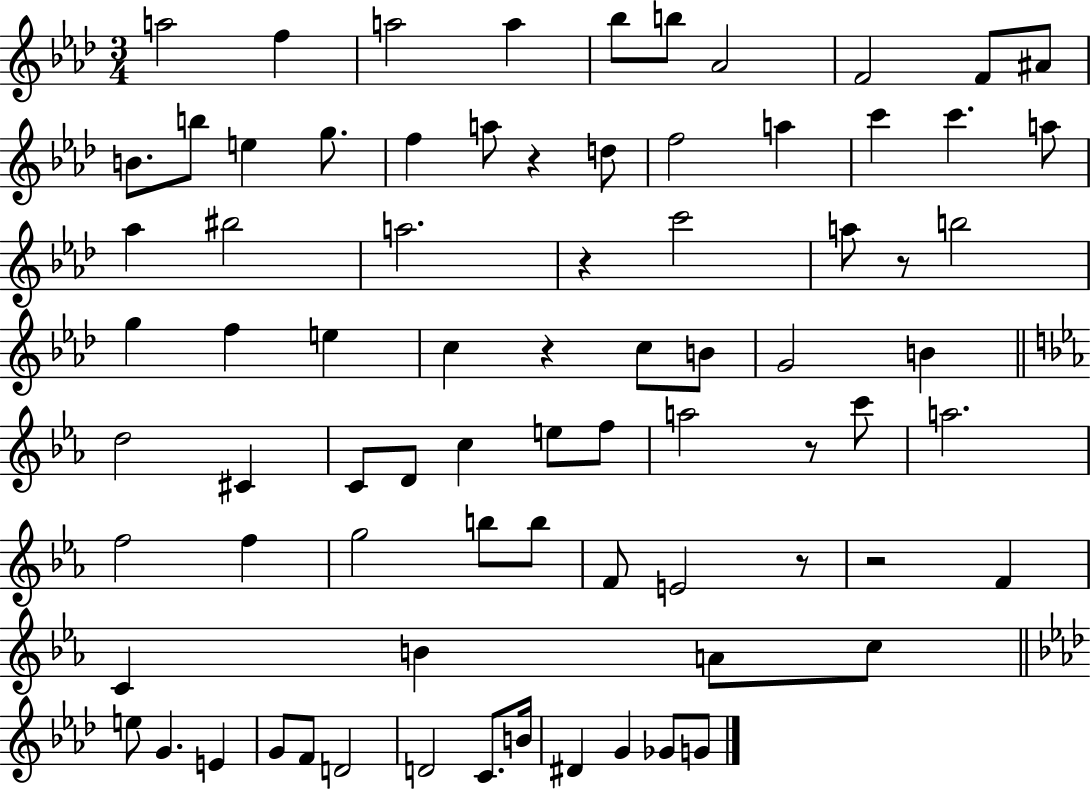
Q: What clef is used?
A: treble